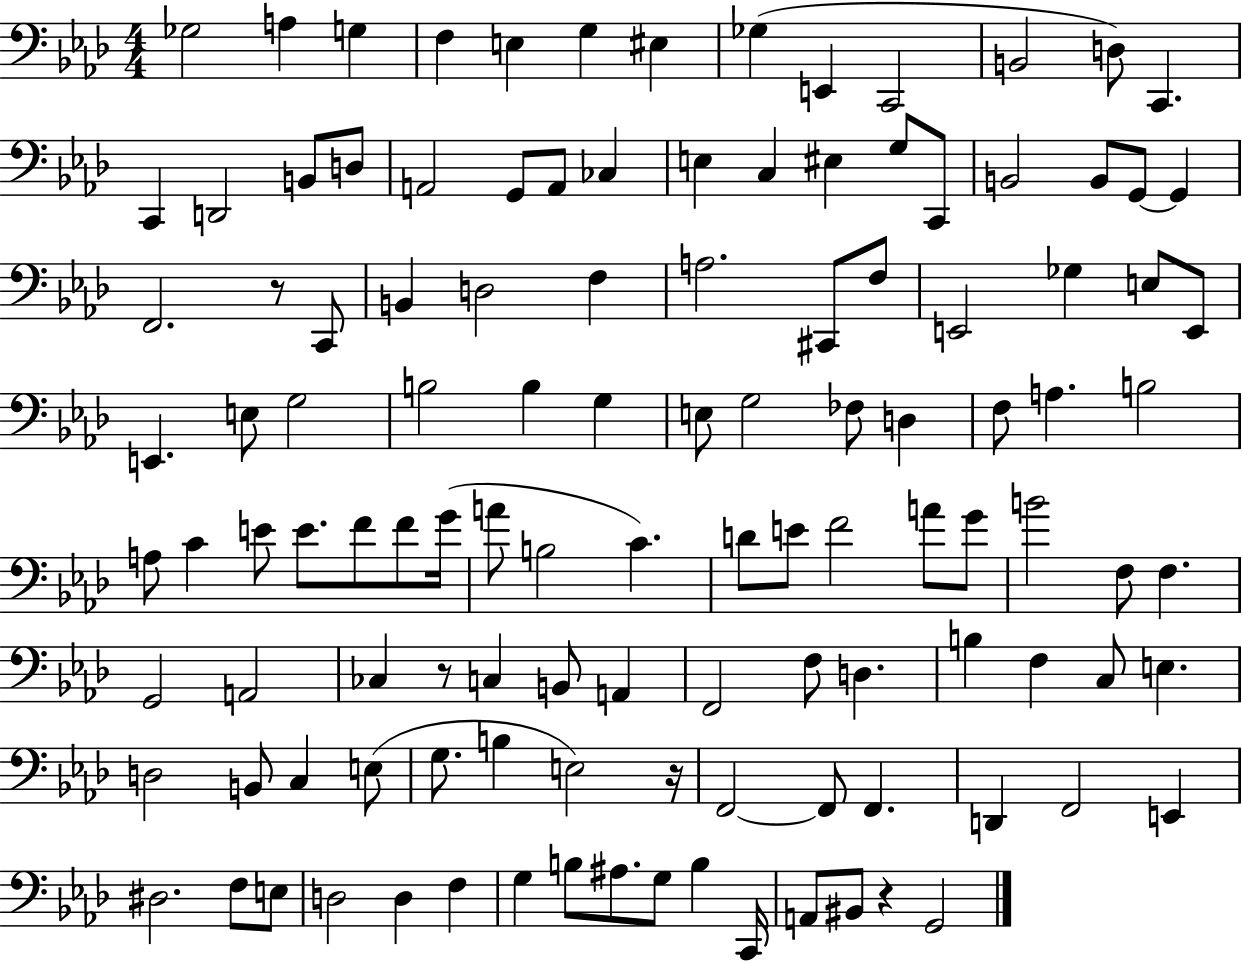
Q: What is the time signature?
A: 4/4